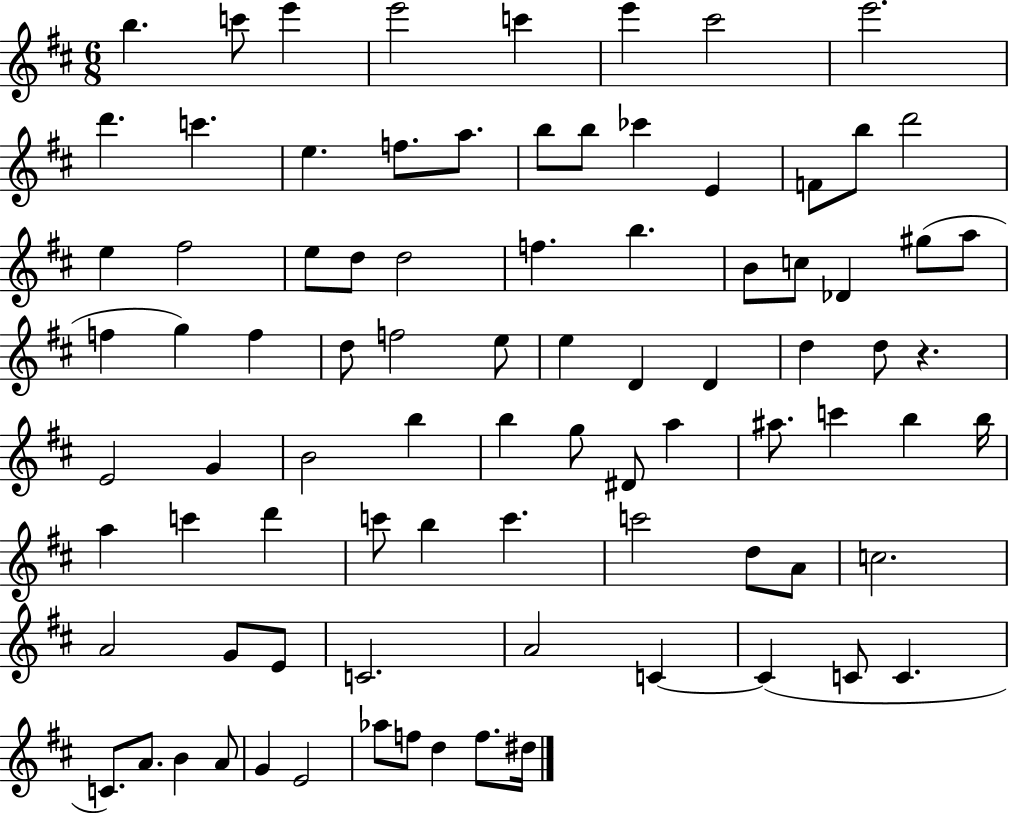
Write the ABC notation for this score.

X:1
T:
M:6/8
L:1/8
K:D
b3 =c' e'2 | e'4 =c'2 | e'2 c'4 | e'6 |
d'3 =c'3 | e3 =f3/2 a3/2 | b b _c'2 E2 | =F b d'4 |
e2 f4 | e d d4 | =f3 b3 | B =c _D2 (^g a |
=f2 g2) =f2 | d =f4 e | e2 D2 D2 | d2 d z3 |
E4 G2 | B4 b2 | b2 g ^D a2 | ^a3/2 =c'2 b2 b/2 |
a2 =c'2 d'2 | =c' b2 =c'3 | =c'4 d A | =c6 |
A4 G E | =C6 | A4 =C2- | (=C2 =C =C3 |
=C3/2) A3/2 B2 A | G2 E4 | _a =f d2 =f3/2 ^d/2 |]